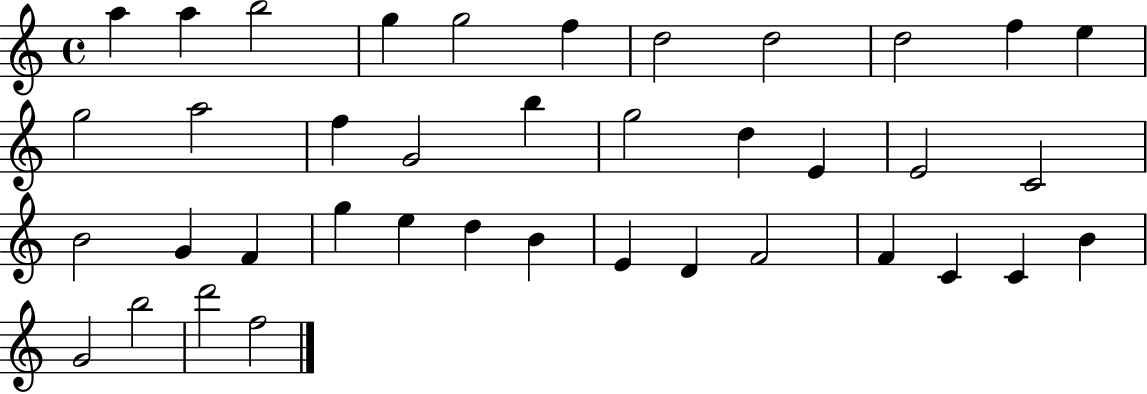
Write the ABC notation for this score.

X:1
T:
M:C
L:1/8
K:C
a2 a2 b4 | g2 g4 f2 | d4 d4 | d4 f2 e2 |
g4 a4 | f2 G4 b2 | g4 d2 E2 | E4 C4 |
B4 G2 F2 | g2 e2 d2 B2 | E2 D2 F4 | F2 C2 C2 B2 |
G4 b4 | d'4 f4 |]